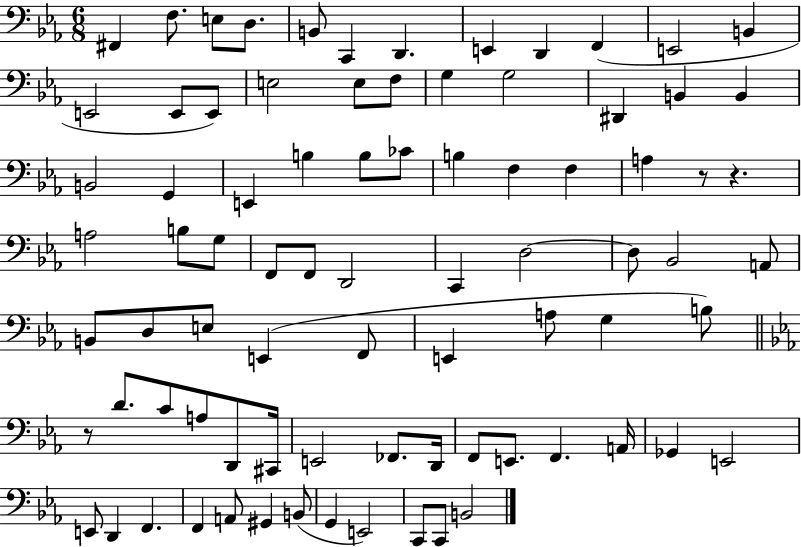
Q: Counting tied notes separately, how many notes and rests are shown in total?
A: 82